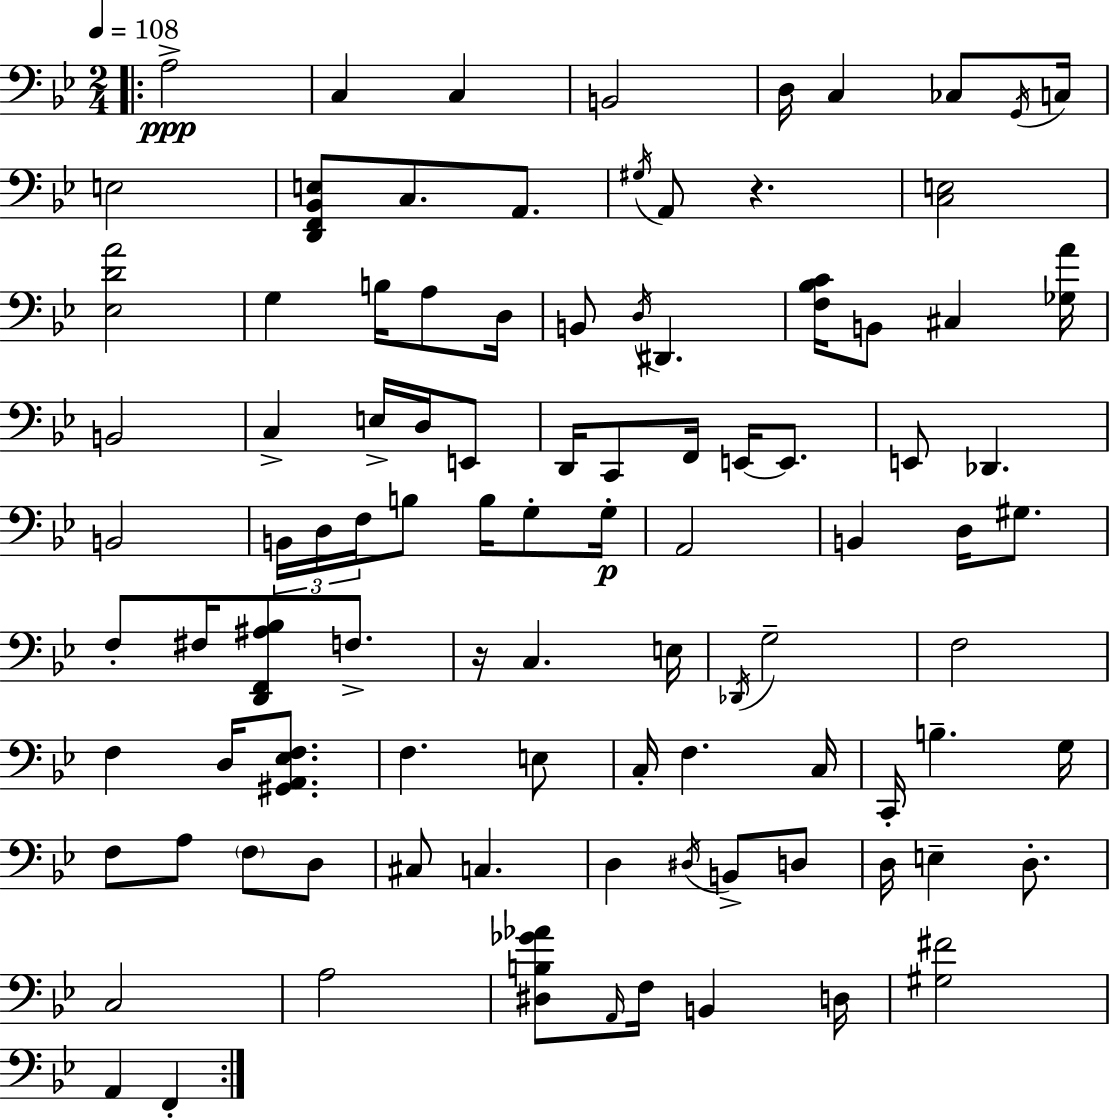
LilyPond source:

{
  \clef bass
  \numericTimeSignature
  \time 2/4
  \key bes \major
  \tempo 4 = 108
  \repeat volta 2 { \bar ".|:" a2->\ppp | c4 c4 | b,2 | d16 c4 ces8 \acciaccatura { g,16 } c16 | \break e2 | <d, f, bes, e>8 c8. a,8. | \acciaccatura { gis16 } a,8 r4. | <c e>2 | \break <ees d' a'>2 | g4 b16 a8 d16 | b,8 \acciaccatura { d16 } dis,4. | <f bes c'>16 b,8 cis4 <ges a'>16 | \break b,2 | c4-> e16-> d16 e,8 | d,16 c,8 f,16 e,16~ e,8. | e,8 des,4. | \break b,2 | \tuplet 3/2 { b,16 d16 f16 } b8 b16 g8-. g16-.\p | a,2 | b,4 d16 gis8. | \break f8-. fis16 <d, f, ais bes>8 f8.-> | r16 c4. e16 | \acciaccatura { des,16 } g2-- | f2 | \break f4 d16 <gis, a, ees f>8. | f4. e8 | c16-. f4. c16 | c,16-. b4.-- g16 | \break f8 a8 \parenthesize f8 d8 | cis8 c4. | d4 \acciaccatura { dis16 } b,8-> d8 | d16 e4-- d8.-. | \break c2 | a2 | <dis b ges' aes'>8 \grace { a,16 } f16 b,4 d16 | <gis fis'>2 | \break a,4 f,4-. | }
}